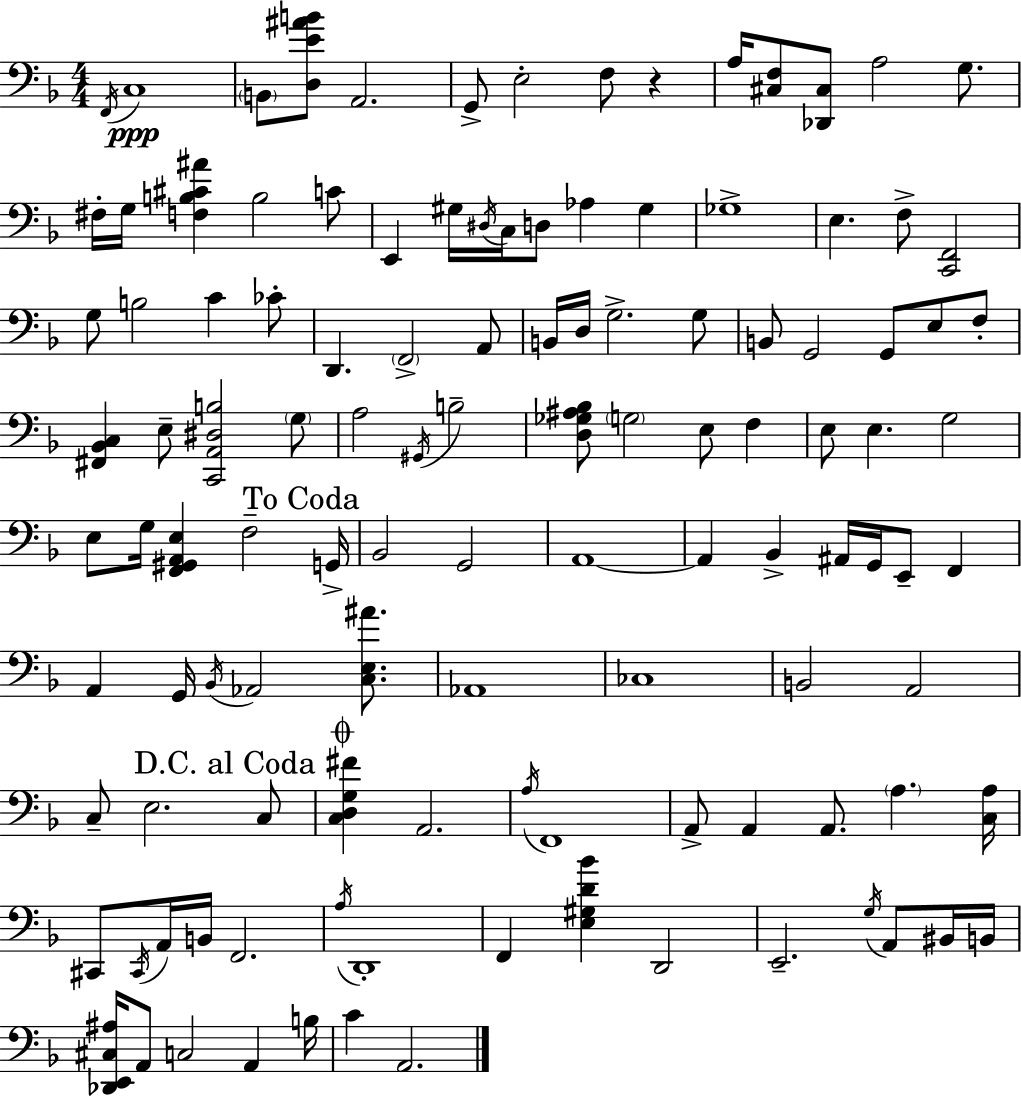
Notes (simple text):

{F2/s} C3/w B2/e [D3,E4,A#4,B4]/e A2/h. G2/e E3/h F3/e R/q A3/s [C#3,F3]/e [Db2,C#3]/e A3/h G3/e. F#3/s G3/s [F3,B3,C#4,A#4]/q B3/h C4/e E2/q G#3/s {D#3/s} C3/s D3/e Ab3/q G#3/q Gb3/w E3/q. F3/e [C2,F2]/h G3/e B3/h C4/q Cb4/e D2/q. F2/h A2/e B2/s D3/s G3/h. G3/e B2/e G2/h G2/e E3/e F3/e [F#2,Bb2,C3]/q E3/e [C2,A2,D#3,B3]/h G3/e A3/h {G#2/s} B3/h [D3,Gb3,A#3,Bb3]/e G3/h E3/e F3/q E3/e E3/q. G3/h E3/e G3/s [F2,G#2,A2,E3]/q F3/h G2/s Bb2/h G2/h A2/w A2/q Bb2/q A#2/s G2/s E2/e F2/q A2/q G2/s {Bb2/s} Ab2/h [C3,E3,A#4]/e. Ab2/w Cb3/w B2/h A2/h C3/e E3/h. C3/e [C3,D3,G3,F#4]/q A2/h. {A3/s} F2/w A2/e A2/q A2/e. A3/q. [C3,A3]/s C#2/e {C#2/s} A2/s B2/s F2/h. {A3/s} D2/w F2/q [E3,G#3,D4,Bb4]/q D2/h E2/h. {G3/s} A2/e B#2/s B2/s [Db2,E2,C#3,A#3]/s A2/e C3/h A2/q B3/s C4/q A2/h.